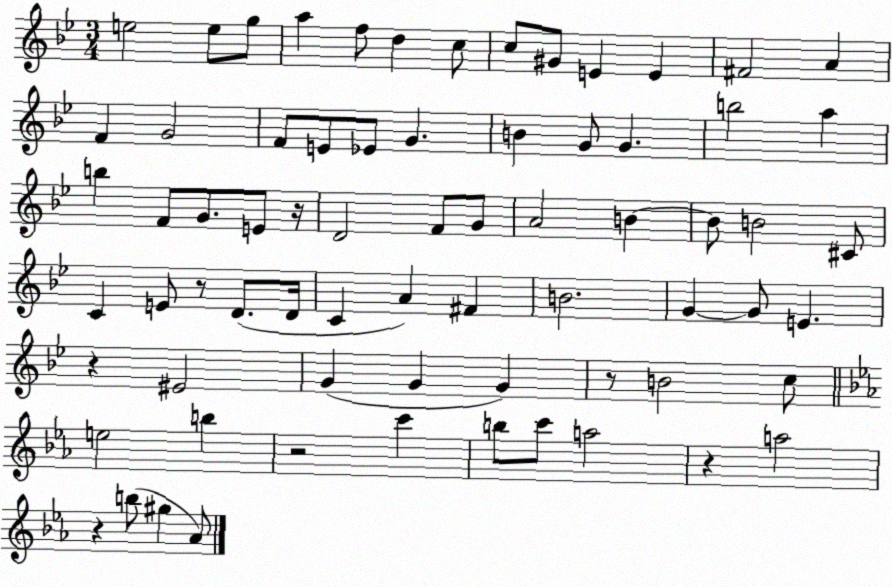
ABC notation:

X:1
T:
M:3/4
L:1/8
K:Bb
=e4 =e g | a2 f d2 c | c ^G =E2 =E2 | ^F4 A2 |
F2 G4 | F =E _E G3 | =B2 G G3 | =b4 a2 |
=b2 F G3/2 =E z/2 | D4 F G | A4 =B2- | =B =B4 ^C |
C2 =E z (D3/2 D/2 | C2 A2) ^F2 | =B6 | G2- G =E3 |
z2 ^E4 | (G2 G2 G2) | z =B4 c ||
K:Eb
=e4 =b2 | z4 c'2 | =b c' =a4 | z2 =a4 |
z2 (=b ^g2 A) |]